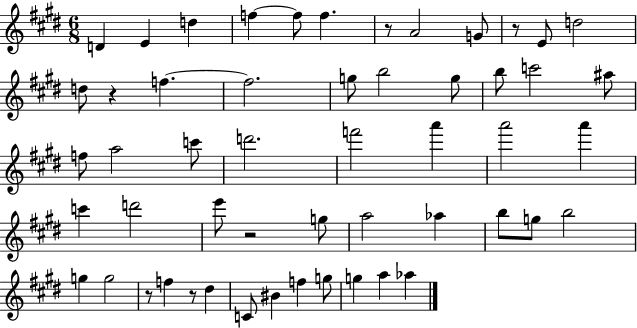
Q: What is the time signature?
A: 6/8